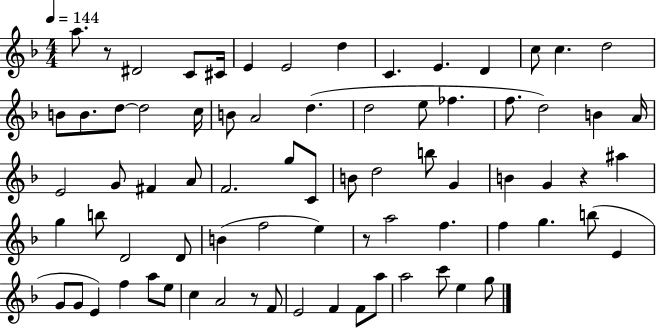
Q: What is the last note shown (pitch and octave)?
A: G5